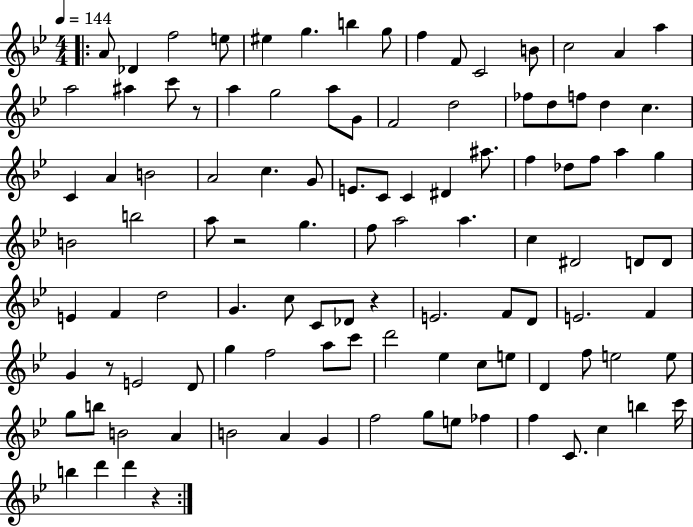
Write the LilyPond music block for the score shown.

{
  \clef treble
  \numericTimeSignature
  \time 4/4
  \key bes \major
  \tempo 4 = 144
  \repeat volta 2 { \bar ".|:" a'8 des'4 f''2 e''8 | eis''4 g''4. b''4 g''8 | f''4 f'8 c'2 b'8 | c''2 a'4 a''4 | \break a''2 ais''4 c'''8 r8 | a''4 g''2 a''8 g'8 | f'2 d''2 | fes''8 d''8 f''8 d''4 c''4. | \break c'4 a'4 b'2 | a'2 c''4. g'8 | e'8. c'8 c'4 dis'4 ais''8. | f''4 des''8 f''8 a''4 g''4 | \break b'2 b''2 | a''8 r2 g''4. | f''8 a''2 a''4. | c''4 dis'2 d'8 d'8 | \break e'4 f'4 d''2 | g'4. c''8 c'8 des'8 r4 | e'2. f'8 d'8 | e'2. f'4 | \break g'4 r8 e'2 d'8 | g''4 f''2 a''8 c'''8 | d'''2 ees''4 c''8 e''8 | d'4 f''8 e''2 e''8 | \break g''8 b''8 b'2 a'4 | b'2 a'4 g'4 | f''2 g''8 e''8 fes''4 | f''4 c'8. c''4 b''4 c'''16 | \break b''4 d'''4 d'''4 r4 | }
}